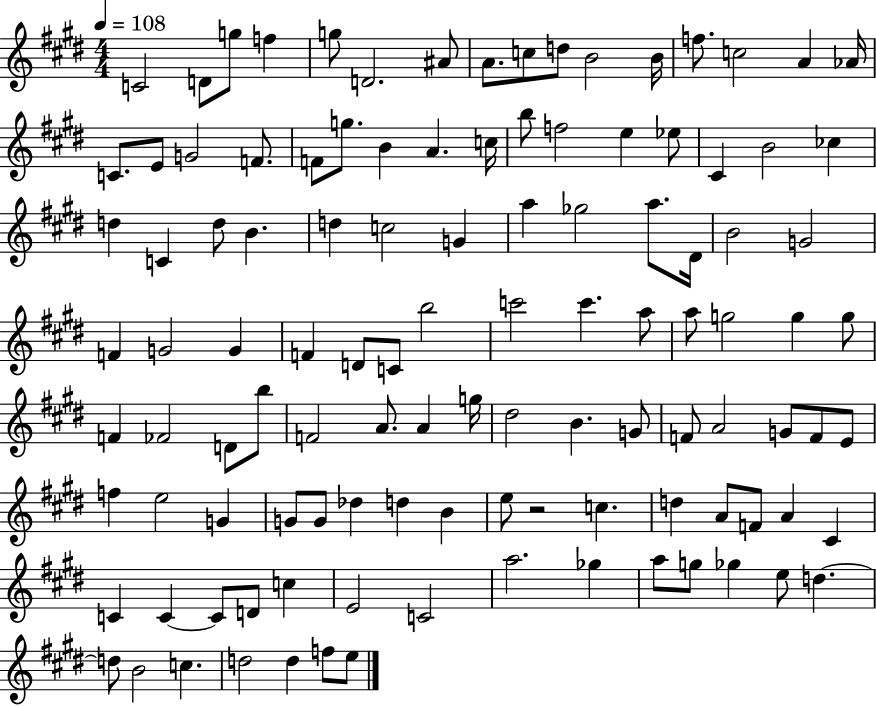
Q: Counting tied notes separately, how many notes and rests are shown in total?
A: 112